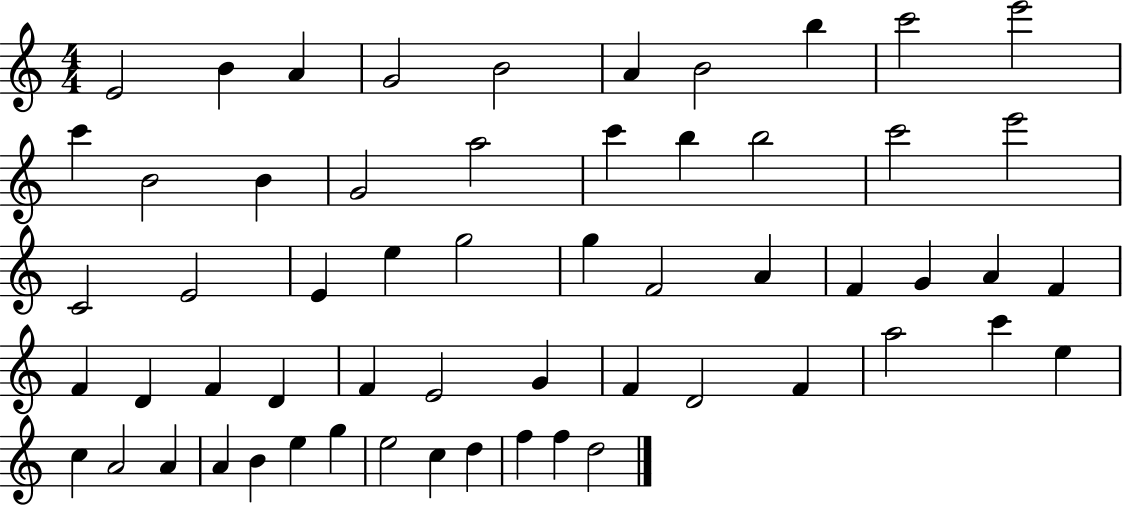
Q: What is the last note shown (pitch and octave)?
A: D5